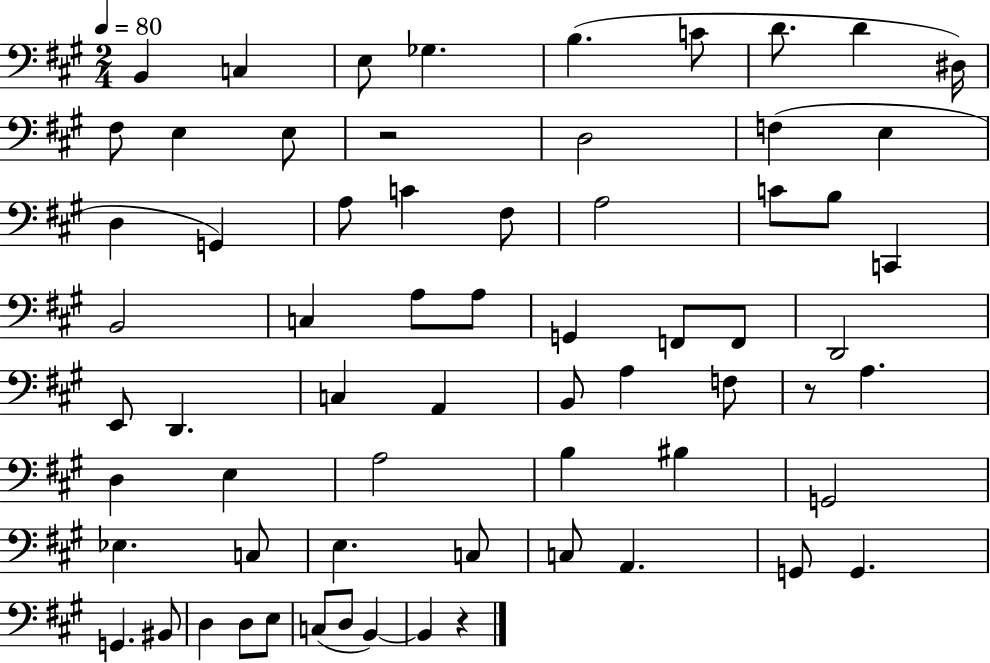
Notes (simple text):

B2/q C3/q E3/e Gb3/q. B3/q. C4/e D4/e. D4/q D#3/s F#3/e E3/q E3/e R/h D3/h F3/q E3/q D3/q G2/q A3/e C4/q F#3/e A3/h C4/e B3/e C2/q B2/h C3/q A3/e A3/e G2/q F2/e F2/e D2/h E2/e D2/q. C3/q A2/q B2/e A3/q F3/e R/e A3/q. D3/q E3/q A3/h B3/q B#3/q G2/h Eb3/q. C3/e E3/q. C3/e C3/e A2/q. G2/e G2/q. G2/q. B#2/e D3/q D3/e E3/e C3/e D3/e B2/q B2/q R/q